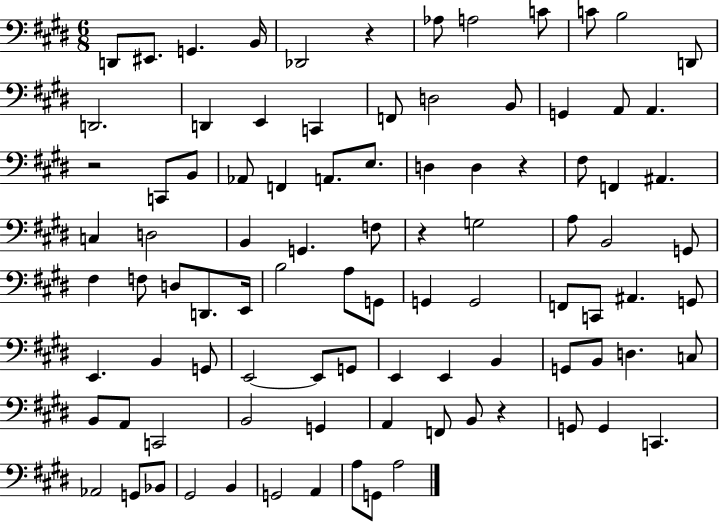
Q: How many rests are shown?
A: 5